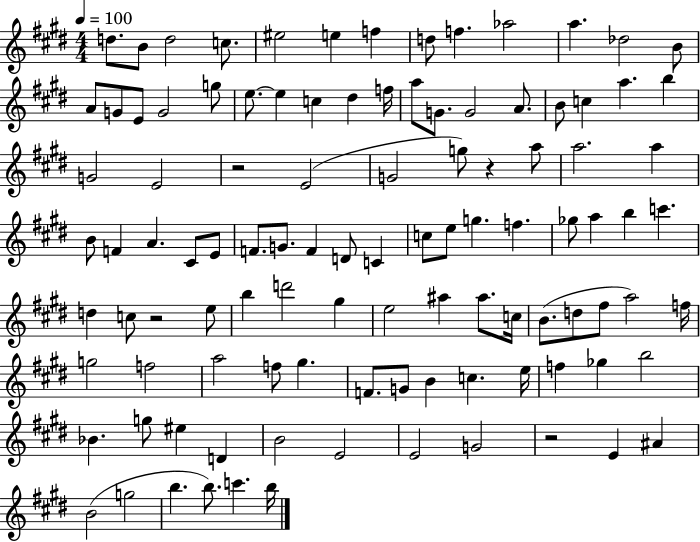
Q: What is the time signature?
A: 4/4